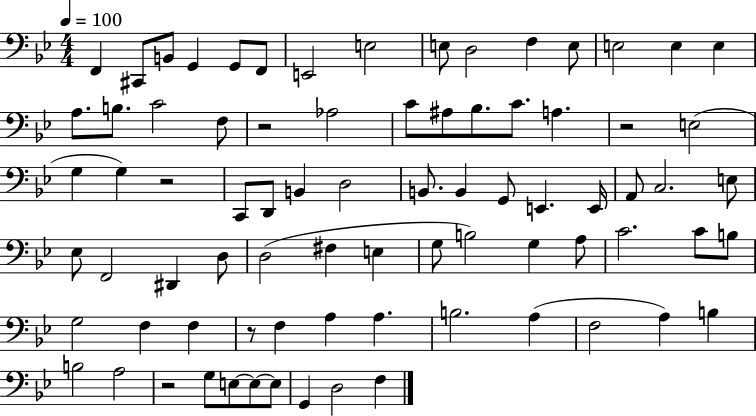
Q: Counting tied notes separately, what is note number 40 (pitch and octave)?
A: E3